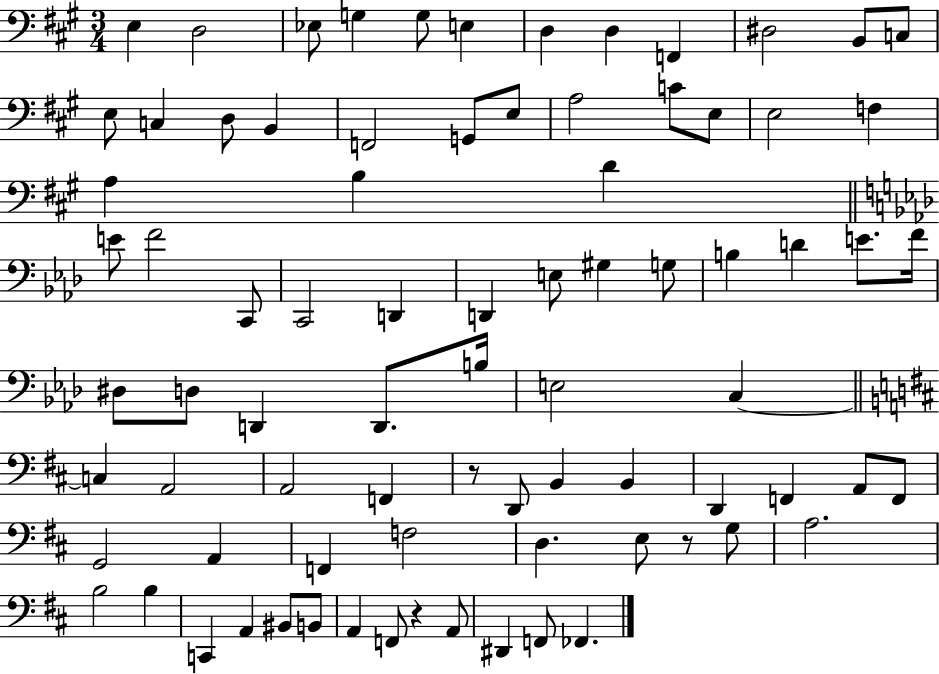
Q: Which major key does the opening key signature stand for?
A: A major